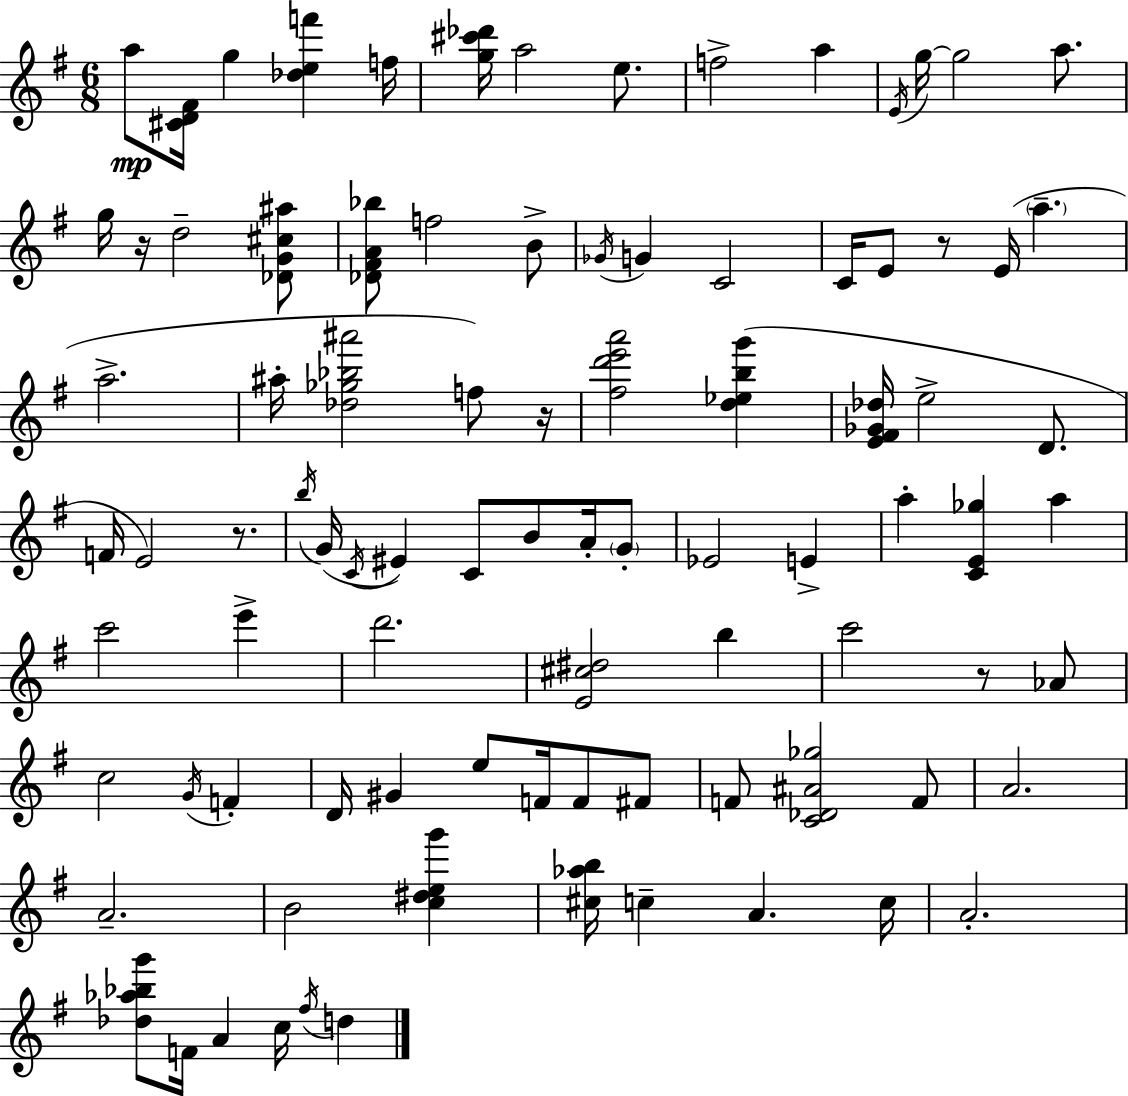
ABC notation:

X:1
T:
M:6/8
L:1/8
K:Em
!mp!a [^CDF]/2 g2 [_de=f']2 =f/2 | [g^c'_d']/2 a4 e3/2 | !accent!=f4 a2 | {/E/2} g/2- g4 a3/2 |
g/2 z/2 !tenuto!d4 [_DG^c^a] | [_DFA_b] =f4 !accent!=B | {/_G/2} =G2 C4 | C/2 E z (E/2 !tenuto!a3 |
!accent!a6 | .^a/2 [_d_g_b^a']4 =f) z/2 | [fd'e'a']4 ([d_ebg']2 | [EF_G_d]/2 !accent!e4 =D3/2 |
=F/2 E4) z3/2 | {/b/2} (G/2 {/C/2} ^E2) C B .A/2 .G | _E4 !accent!=E2 | .a2 [CE_g]2 a2 |
c'4 !accent!e'2 | d'6 | [E^c^d]4 b2 | c'4 z _A |
c4 {/G/2} .=F2 | D/2 ^G2 e =F/2 =F ^F | =F [C_D^A_g]4 =F | A6 |
!tenuto!A6 | B4 [c^deg']2 | [^c_ab]/2 !tenuto!=c2 =A3 =c/2 | .A6 |
[_d_a_bg'] =F/2 =A2 c/2 {/^f/2} =d2 |]